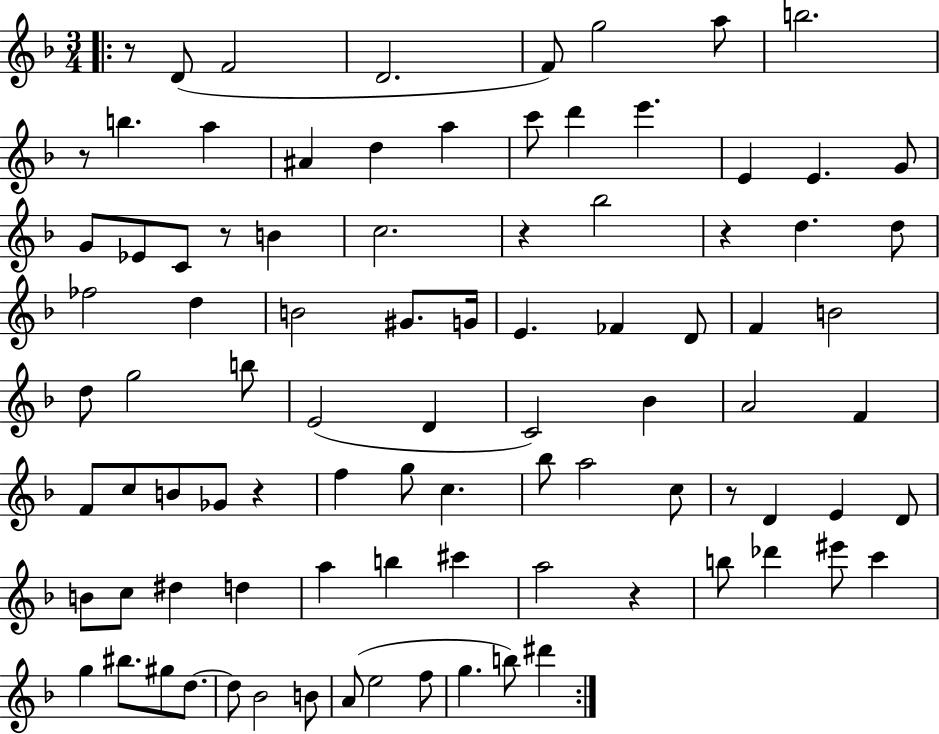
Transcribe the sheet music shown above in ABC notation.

X:1
T:
M:3/4
L:1/8
K:F
|: z (D F4 | D6 | F) g4 a | =b6 |
z =b3 a2 | ^A2 d2 =a2 | c' d'2 e'3 | E2 E3 G |
G _E C z =B2 | c6 | z2 b4 | z2 d3 d |
_f4 d2 | =B4 ^G3/2 =G/2 | E3 _F2 D | F2 =B4 |
d g4 =b | (E4 D2 | C4) B2 | A4 F2 |
F c =B _G z2 | f2 g c3 | b a4 c | z D2 E2 D |
=B c ^d2 =d2 | a2 =b2 ^c'2 | a4 z2 | =b _d'2 ^e' c'2 |
g2 ^b3/2 ^g d3/2- | d B4 =B | (A e4 f | g3 =b) ^d'2 :|